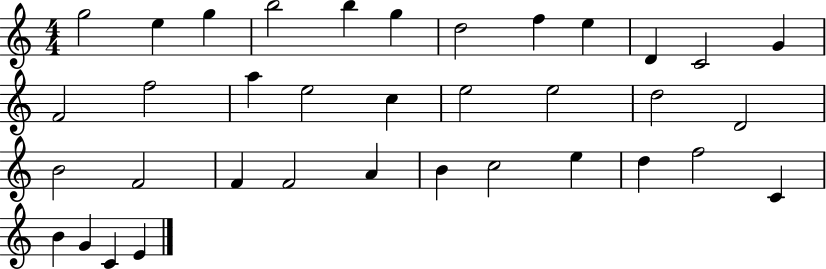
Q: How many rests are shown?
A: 0